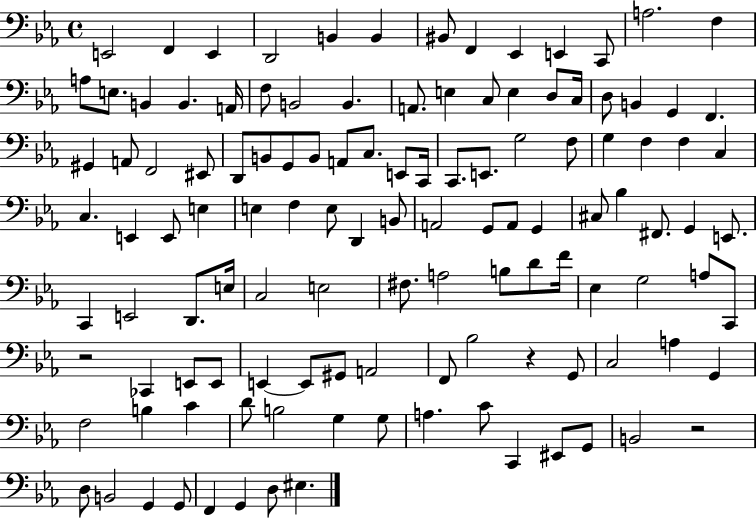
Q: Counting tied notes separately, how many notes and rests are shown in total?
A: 121